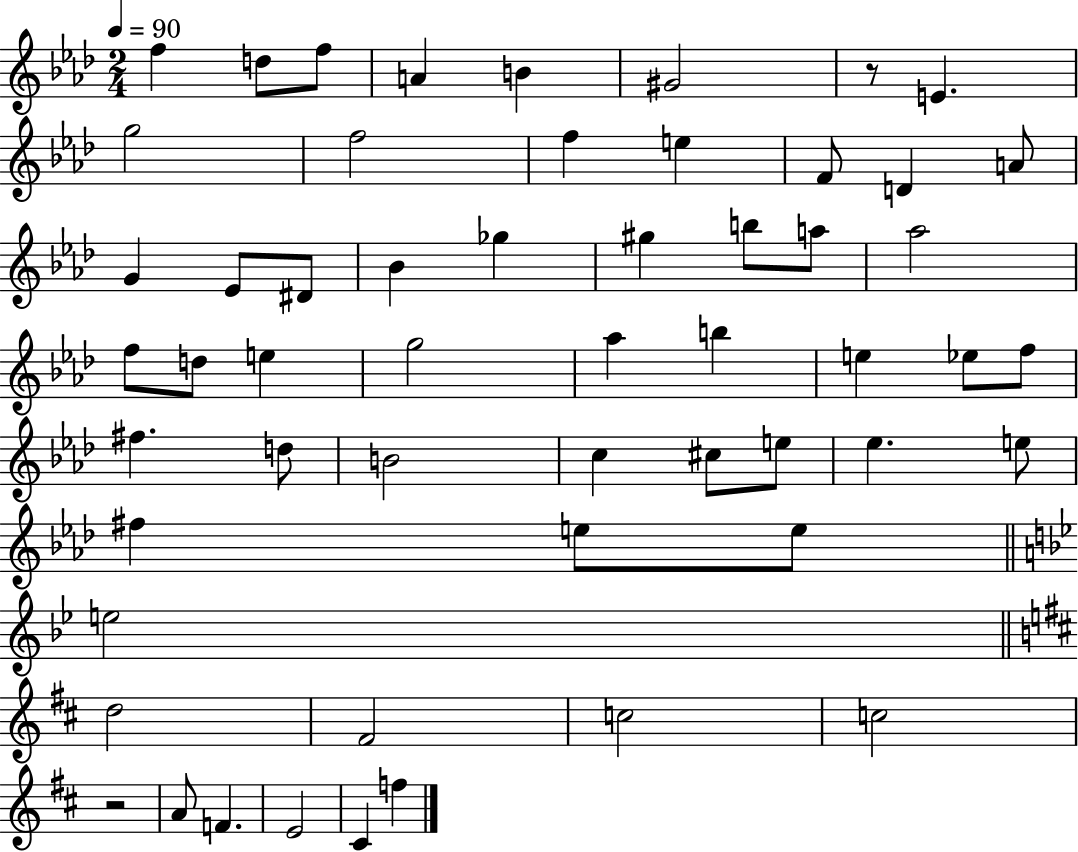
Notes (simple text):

F5/q D5/e F5/e A4/q B4/q G#4/h R/e E4/q. G5/h F5/h F5/q E5/q F4/e D4/q A4/e G4/q Eb4/e D#4/e Bb4/q Gb5/q G#5/q B5/e A5/e Ab5/h F5/e D5/e E5/q G5/h Ab5/q B5/q E5/q Eb5/e F5/e F#5/q. D5/e B4/h C5/q C#5/e E5/e Eb5/q. E5/e F#5/q E5/e E5/e E5/h D5/h F#4/h C5/h C5/h R/h A4/e F4/q. E4/h C#4/q F5/q